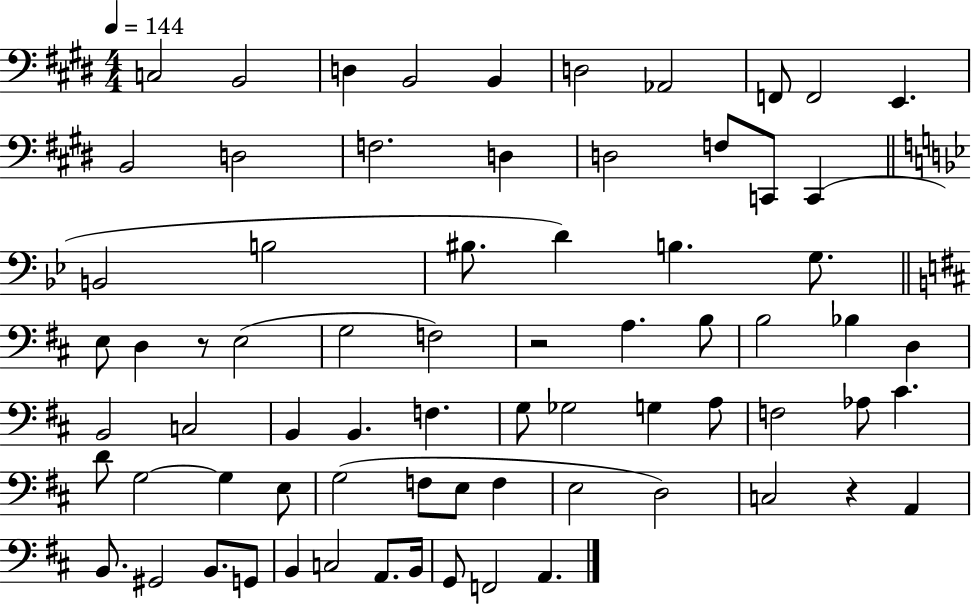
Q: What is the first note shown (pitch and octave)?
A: C3